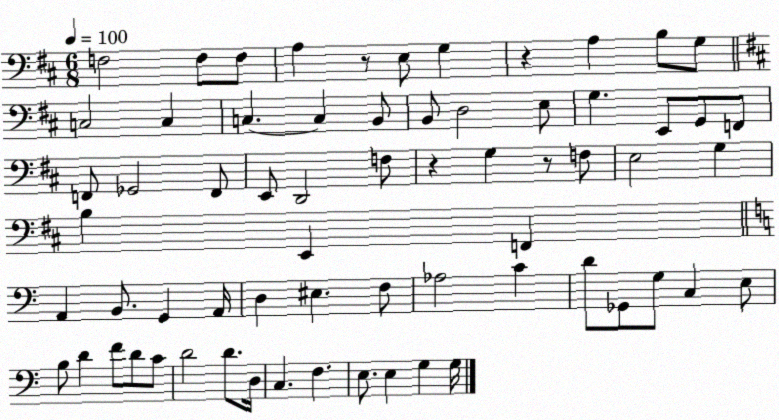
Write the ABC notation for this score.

X:1
T:
M:6/8
L:1/8
Q:1/4=100
K:D clef=bass
=F,4 =F, =F, | A,2 z E, G,2 | z2 A,2 B, G, ||
K:Bm clef=bass
=C,4 =C,2 | =C,3- =C,2 B,, | B,, D,4 E, | G,3 E,, G,, =F,, |
=F,, _G,,4 =F,, | E,, D,,4 =F, | z2 G,2 z =F, | E,4 G,2 |
B,2 E,,2 =F,,2 ||
K:Am clef=bass
A,,2 B,,3/2 G,,2 A,,/2 | D,2 ^E,3 F, | _A,4 C2 | D _G,, =G, C,2 E, |
B, D2 F D C | D4 D3/2 D,/2 | C,3 F,3 | E,3/2 E,2 G,2 G,/2 |]